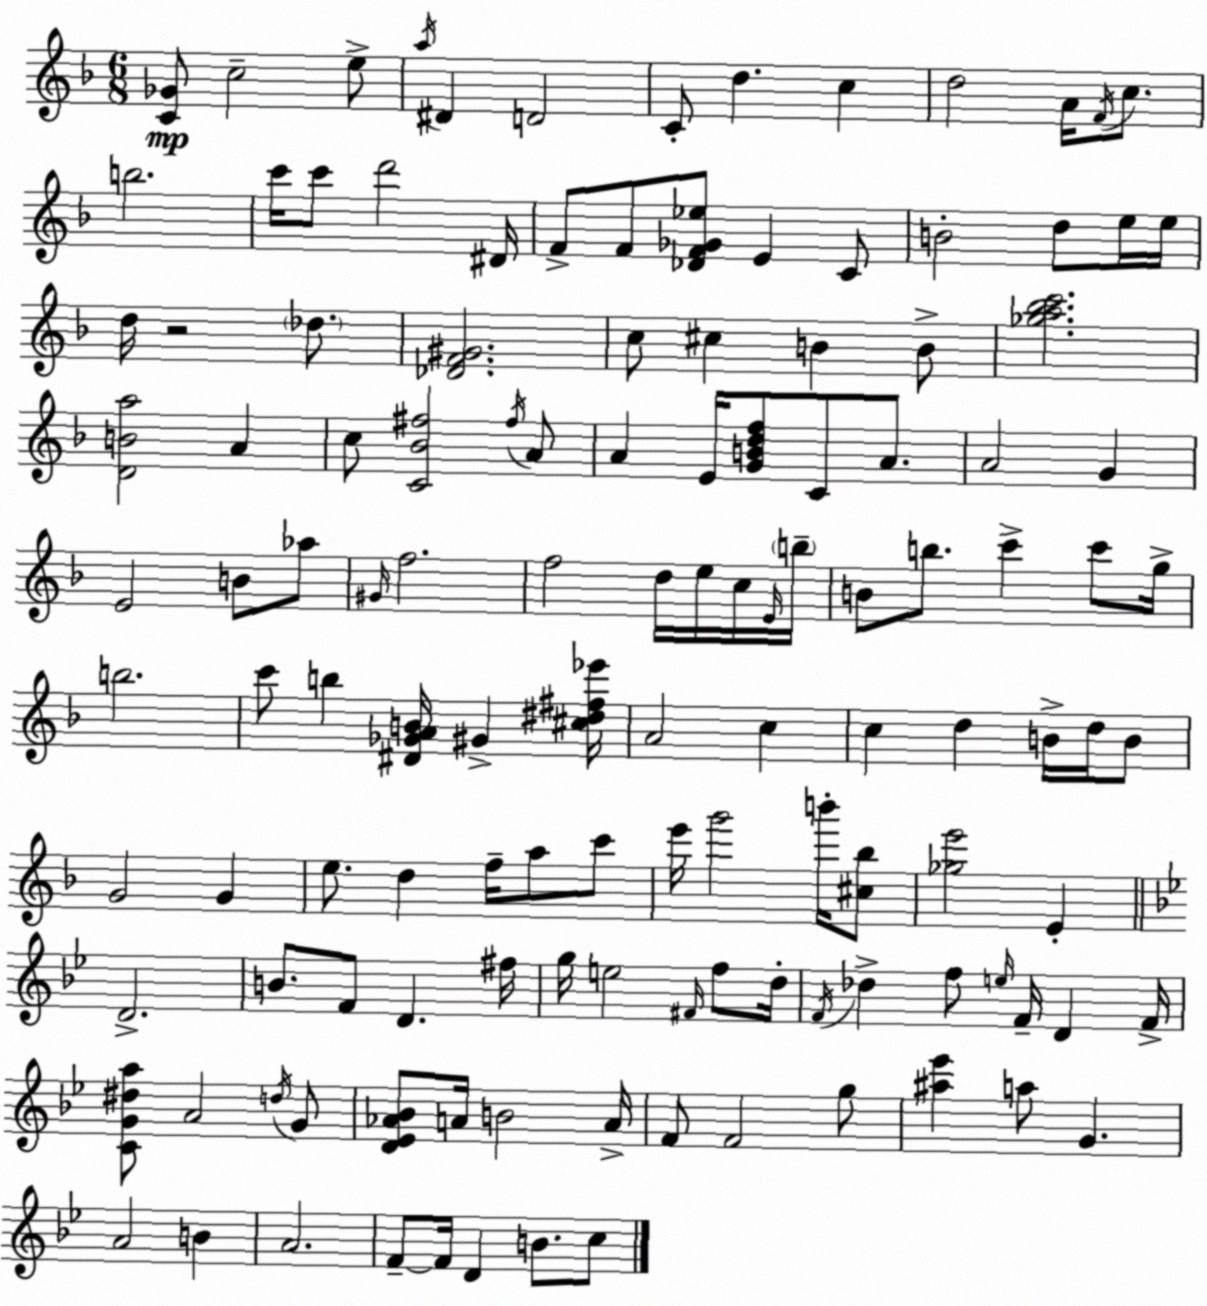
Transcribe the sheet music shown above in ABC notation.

X:1
T:
M:6/8
L:1/8
K:Dm
!mp![C_G] !tenuto!c4 !accent!e | {/a/2} ^D2 =D4 | .C d3 c2 | d4 A/2 {/F/2} c3/2 |
=b6 | c'/2 c' d'4 ^D/2 | !accent!F F [_DF_G_e] =E2 C | .=B4 d e/2 e/2 |
d/2 z4 _d3/2 | [_DF^G]6 | c ^c2 =B2 !accent!=B | [_gabc']6 |
[D=Ba]4 A2 | c [CB^f]4 {/^f/2} A | A2 E/2 [G=Bdf] C A3/2 | A4 G2 |
E4 =B _a | {^G/2} f6 | f4 d/2 e/2 c/2 {E/2} !tenuto!=b/2 | =B =b3/2 !accent!c'2 c' !accent!g/2 |
=b6 | c' =b2 [^D_GA=B]/2 !accent!^G2 [^c^d^f_e']/2 | A4 c2 | c2 d2 !accent!=B/2 d/2 =B |
G4 G2 | e3/2 d2 !tenuto!f/2 a c' | e'/2 g'4 .=b'/2 [^c_b] | [_ge']4 .E2 ||
K:Gm
!accent!D6 | =B3/2 F D3 ^f/2 | g/2 =e4 {^F/2} =f .d/2 | {/F/2} !accent!_d2 f {=e/2} !tenuto!F/2 =D2 !accent!F/2 |
[CG^da] A4 {/=d/2} G | [DE_AB] =A/2 =B4 !accent!=A/2 | F F4 g | [^ae']2 =a G3 |
A4 =B2 | A6 | !tenuto!F- F/2 D2 =B3/2 c |]